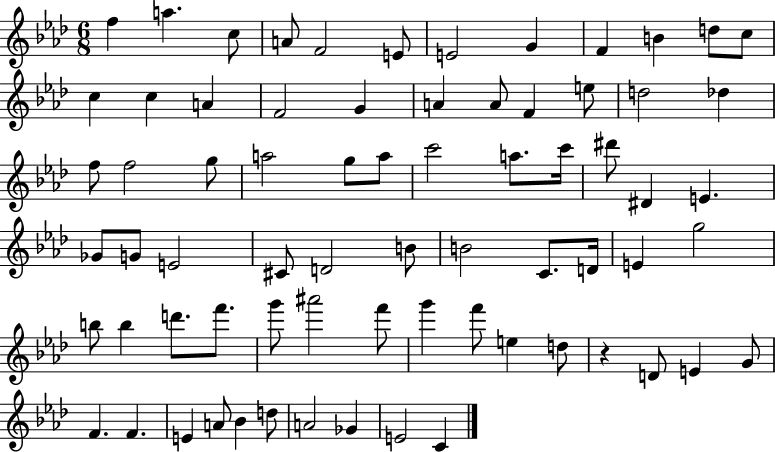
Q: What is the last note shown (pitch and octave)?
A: C4